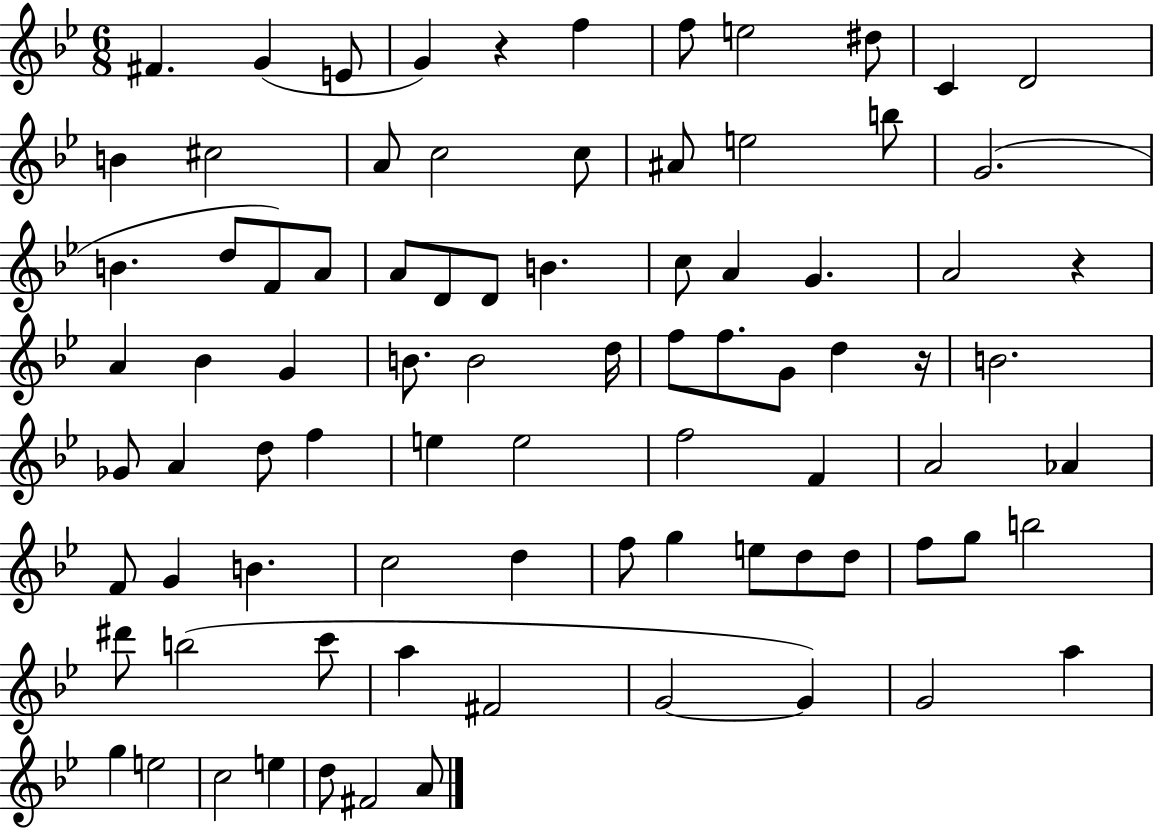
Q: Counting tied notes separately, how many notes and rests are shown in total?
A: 84